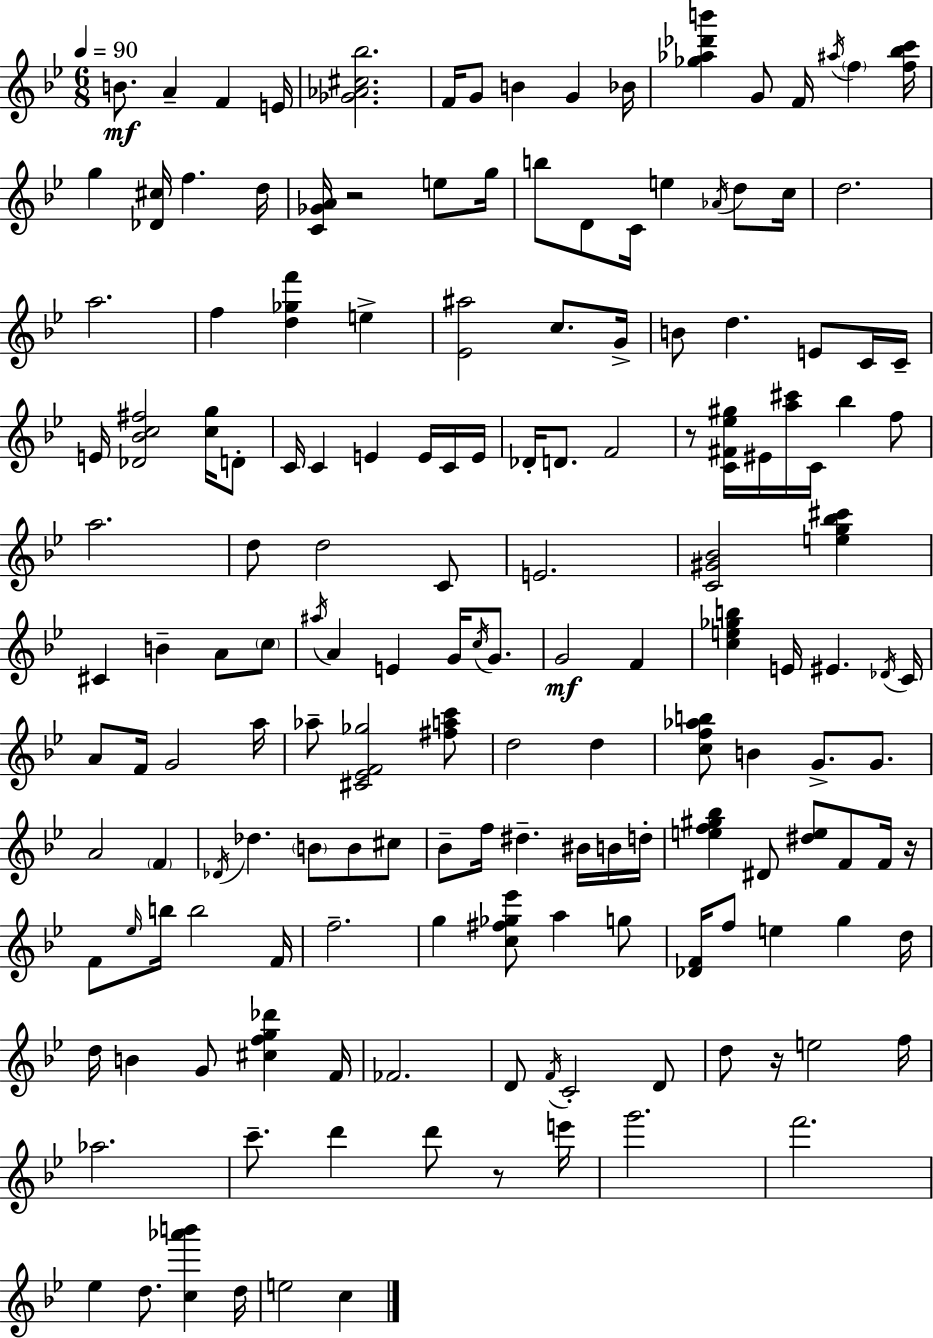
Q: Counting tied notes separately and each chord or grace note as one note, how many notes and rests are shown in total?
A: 163